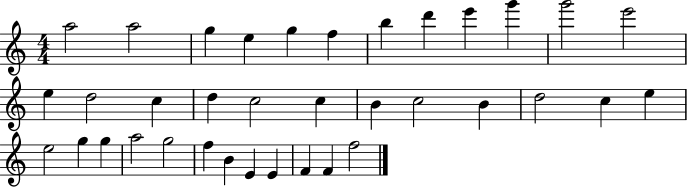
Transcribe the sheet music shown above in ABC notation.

X:1
T:
M:4/4
L:1/8
K:C
a4 a4 | g2 e2 g2 f2 | b2 d'2 e'2 g'2 | g'4 e'4 |
e2 d4 c2 | d2 c4 c2 | B2 c4 B2 | d4 c2 e2 |
e4 g2 g2 | a4 g4 | f2 B2 E2 E2 | F2 F2 f4 |]